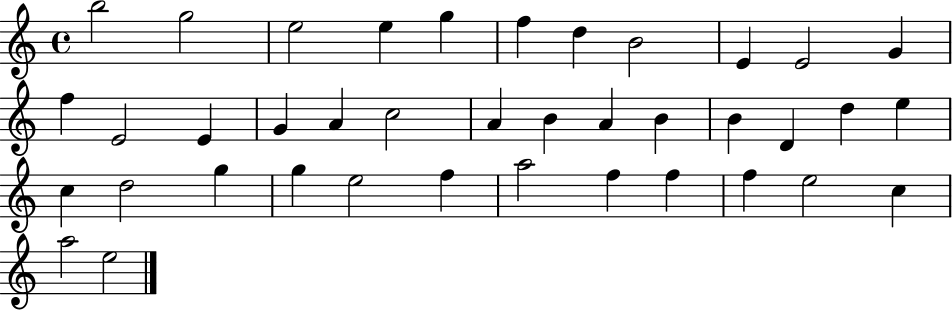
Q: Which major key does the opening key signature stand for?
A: C major